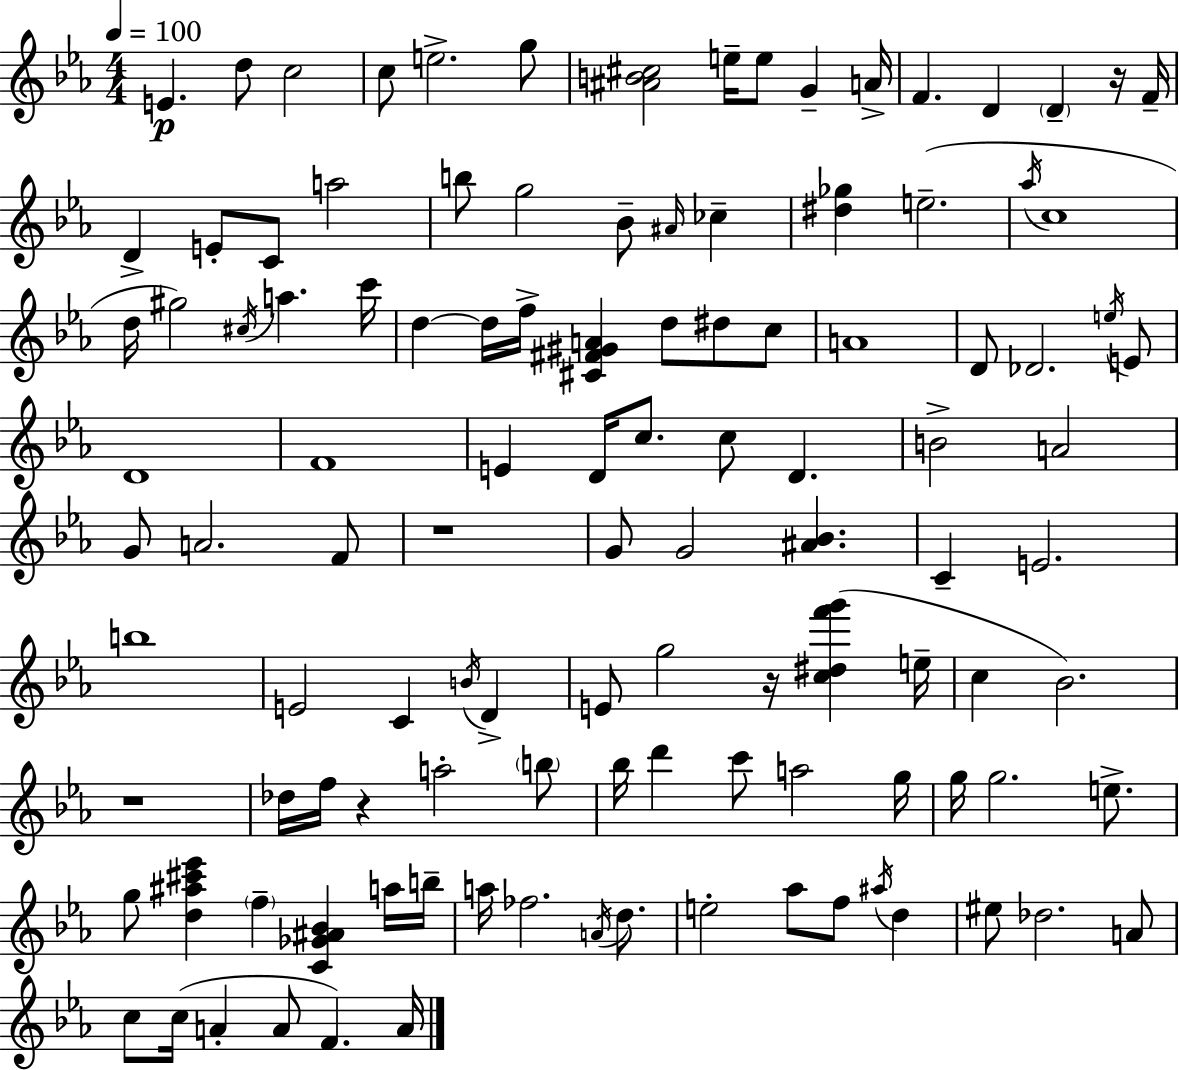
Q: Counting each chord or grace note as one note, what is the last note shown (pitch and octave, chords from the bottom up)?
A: A4